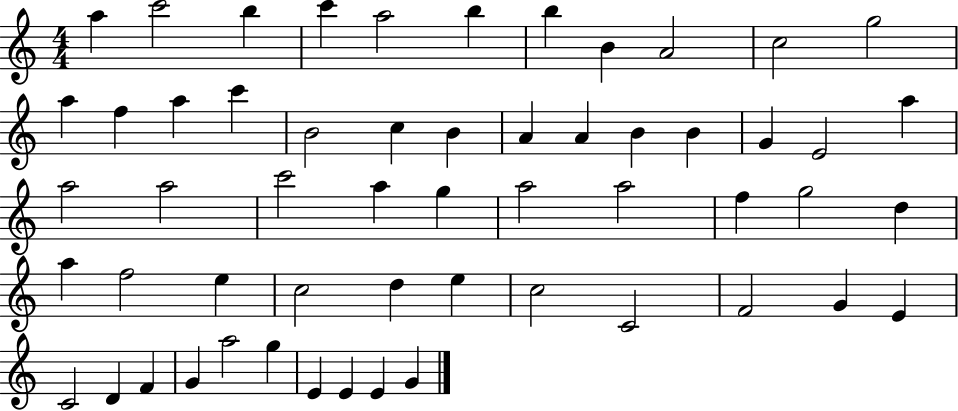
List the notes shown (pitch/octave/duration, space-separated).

A5/q C6/h B5/q C6/q A5/h B5/q B5/q B4/q A4/h C5/h G5/h A5/q F5/q A5/q C6/q B4/h C5/q B4/q A4/q A4/q B4/q B4/q G4/q E4/h A5/q A5/h A5/h C6/h A5/q G5/q A5/h A5/h F5/q G5/h D5/q A5/q F5/h E5/q C5/h D5/q E5/q C5/h C4/h F4/h G4/q E4/q C4/h D4/q F4/q G4/q A5/h G5/q E4/q E4/q E4/q G4/q